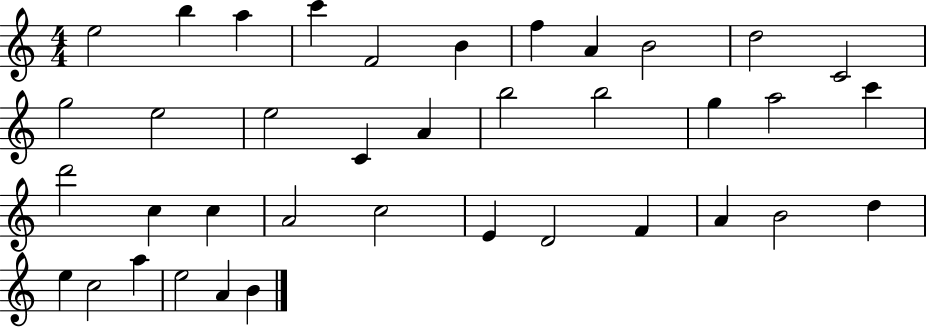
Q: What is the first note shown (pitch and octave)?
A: E5